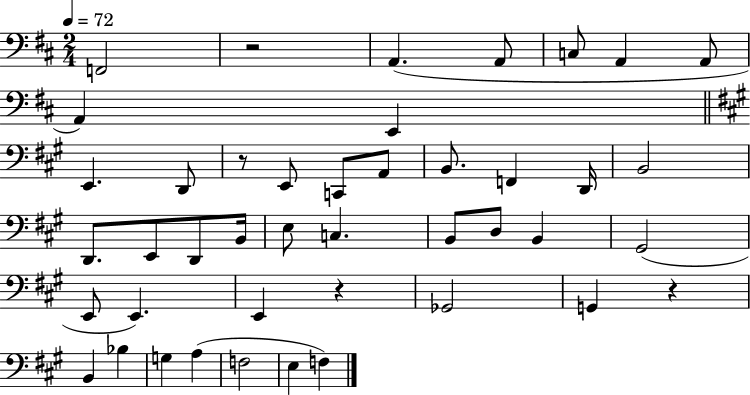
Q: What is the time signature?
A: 2/4